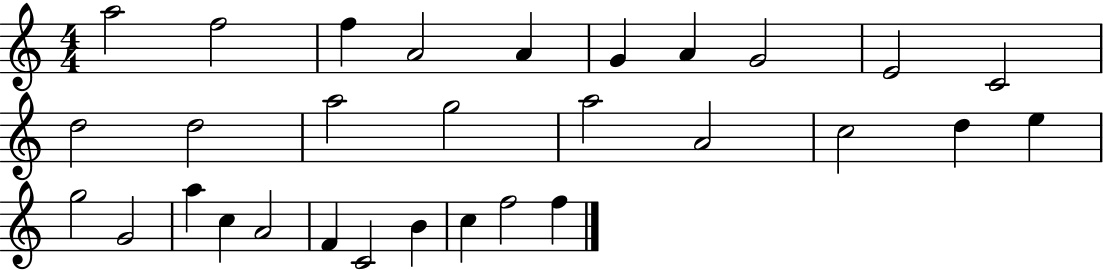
X:1
T:
M:4/4
L:1/8
K:C
a4 f4 | f2 A4 A2 | G2 A2 G4 | E4 C4 |
d4 d4 | a4 g4 | a4 A4 | c4 d2 e2 |
g4 G4 | a2 c2 A4 | F2 C4 B2 | c2 f4 f2 |]